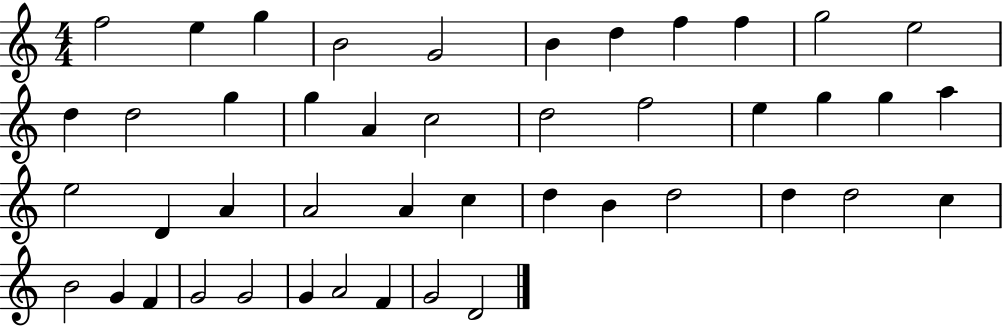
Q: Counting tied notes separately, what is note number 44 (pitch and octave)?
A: G4